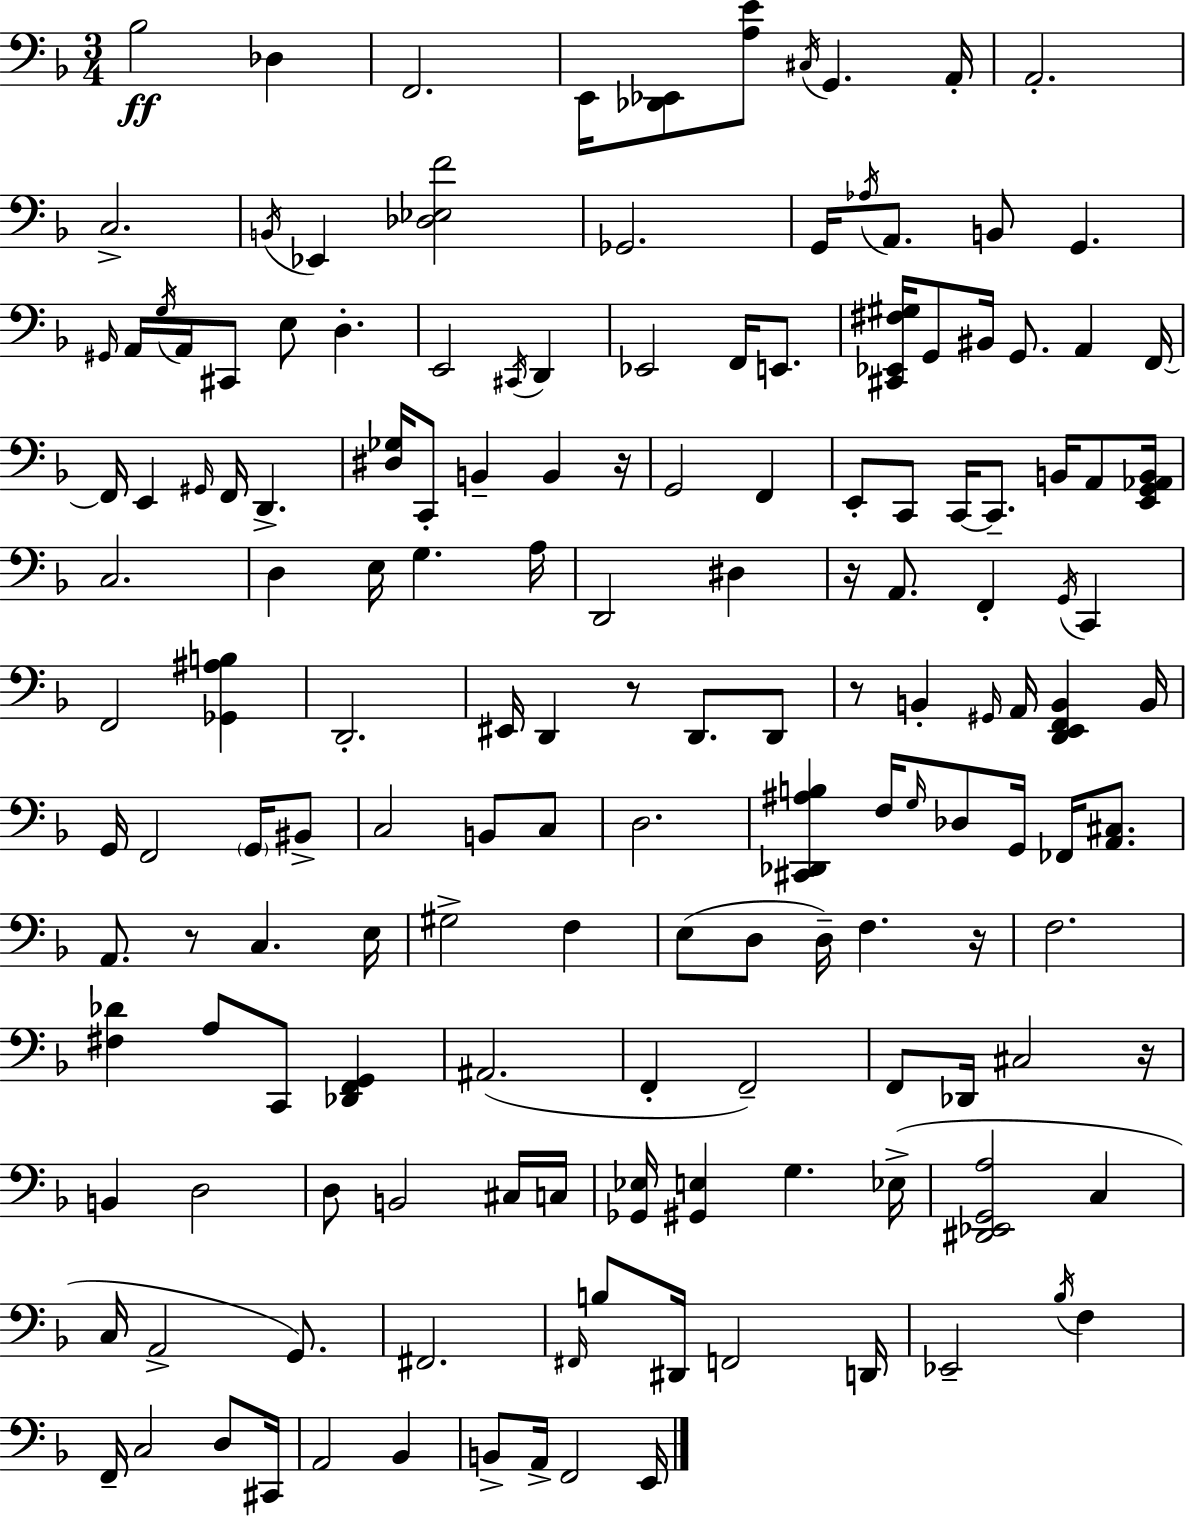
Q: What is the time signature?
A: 3/4